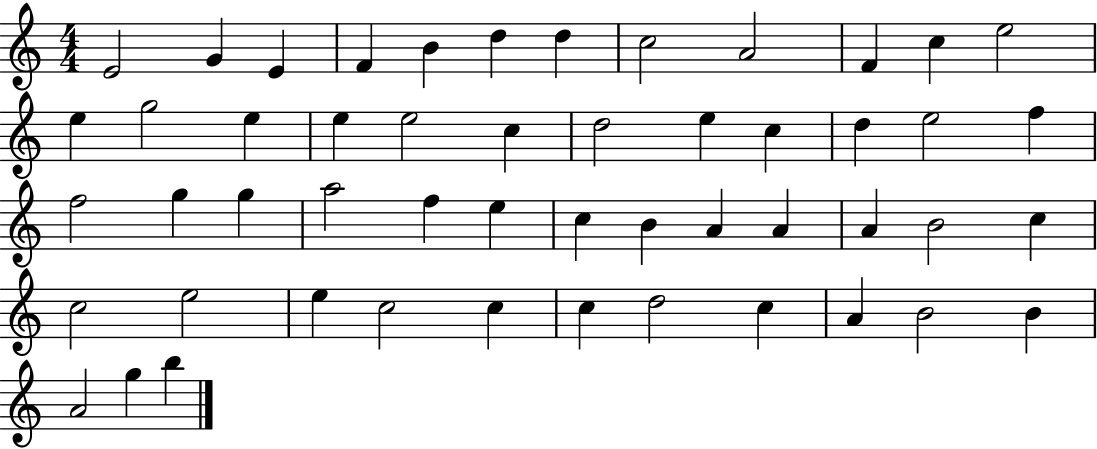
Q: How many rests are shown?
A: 0